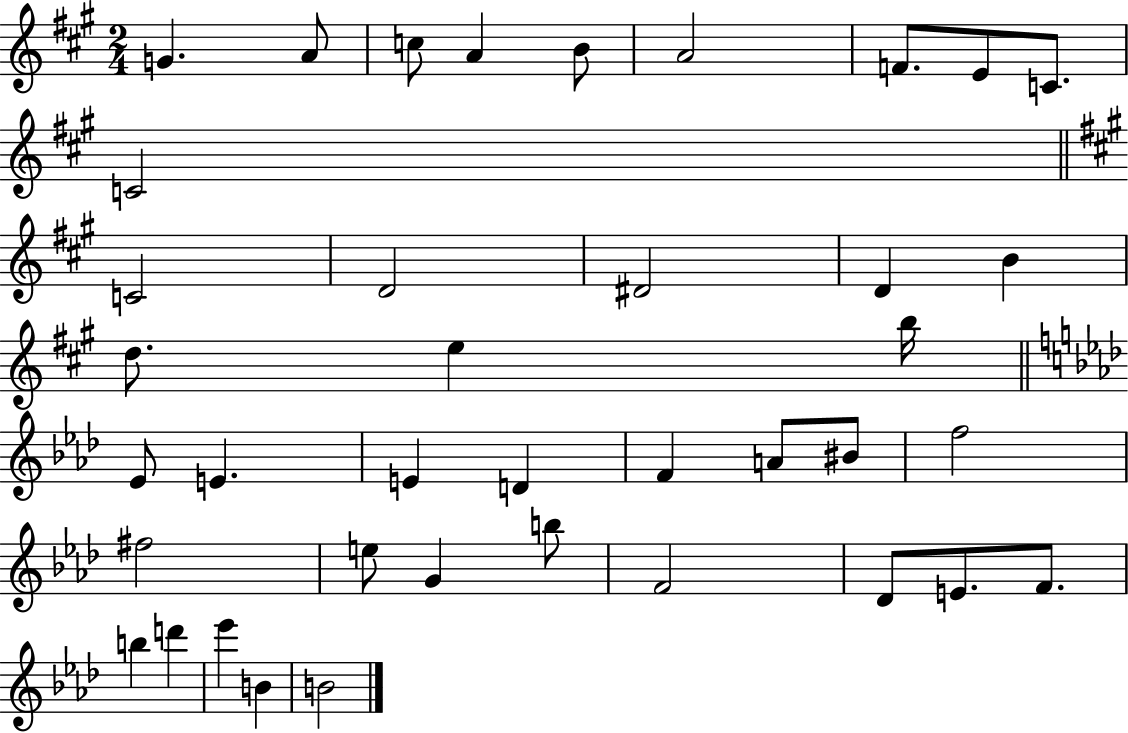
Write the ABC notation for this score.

X:1
T:
M:2/4
L:1/8
K:A
=G3 A | =c A2 B | A4 | =F3/2 E =C3/2 |
=C4 ||
K:A
=C4 | D4 | ^D4 | D2 B2 |
d3/2 e2 b/2 ||
K:Ab
E =E3 | =E2 =D2 | F2 =A ^B | f4 |
^f4 | =e G2 =b | F4 | D =E3/2 F3/2 |
=b2 =d'2 | e'2 =B2 | =B4 |]